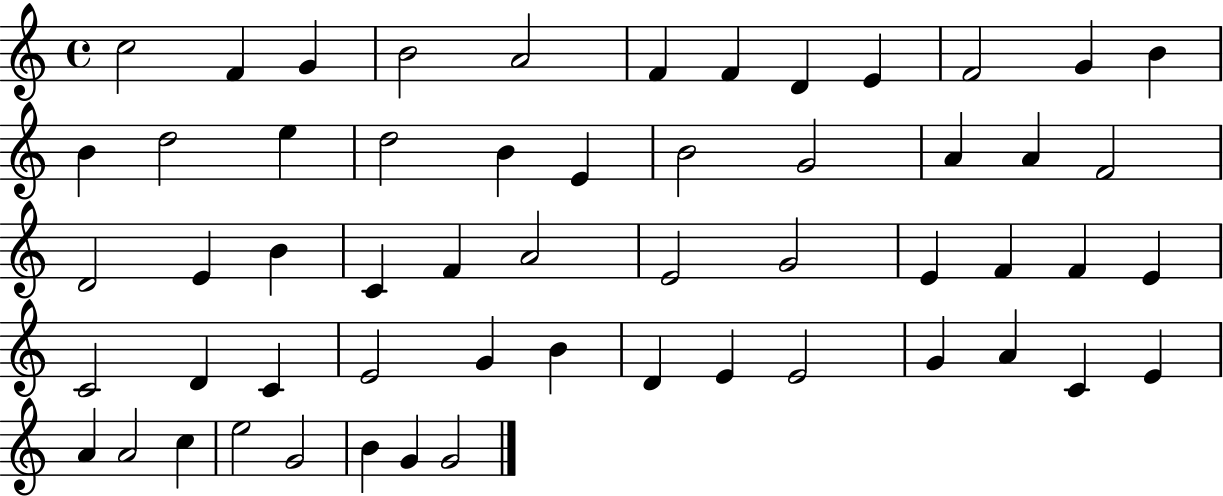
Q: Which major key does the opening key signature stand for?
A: C major